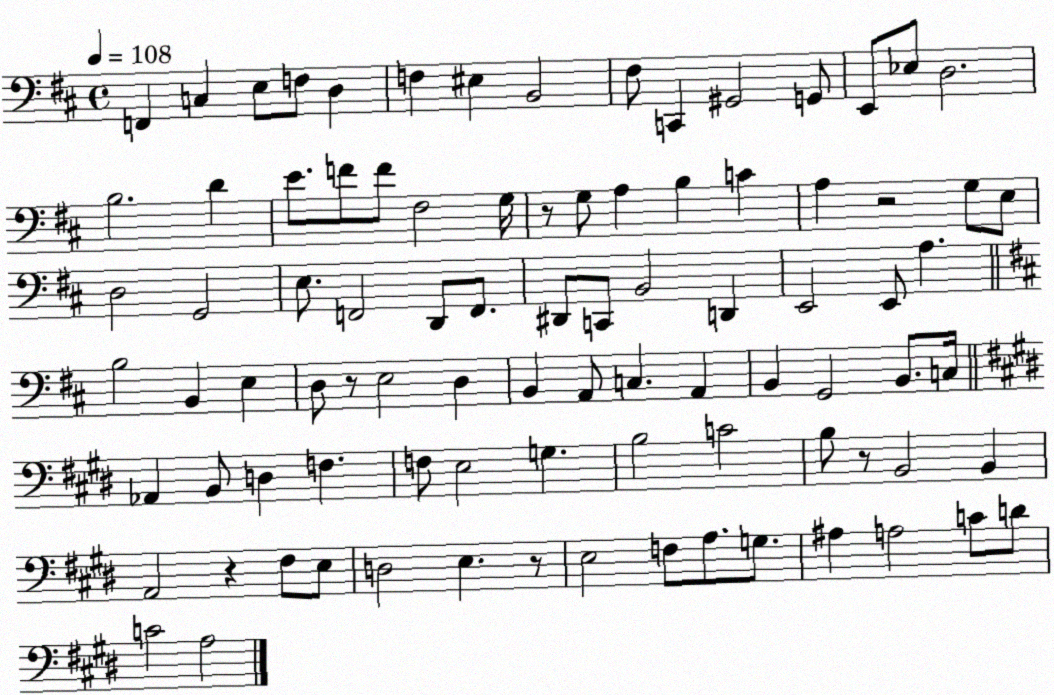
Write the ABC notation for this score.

X:1
T:
M:C
L:1/8
Q:1/4=108
K:D clef=bass
=F,,2 =C,2 E, =F, D,2 | =F,2 ^E,2 B,,4 | F, =C,,2 ^G,,4 =G,, | E,, _E, D,6 |
B,6 D2 | E3/2 =F =F ^F,4 G,/2 | z G, A,2 B,2 =C2 | A,2 z4 G, E, |
D,4 G,,4 | E,3/2 =F,,4 D,, =F,,3/2 | ^D,, =C,, B,,4 =D,,2 | E,,4 E,, A,3 ||
K:Bm clef=bass
B,4 B,,2 E,2 | D, z E,4 D,2 | B,,2 A,, =C,3 A,,2 | B,,2 G,,4 B,,3/2 =C,/2 ||
K:E clef=bass
_A,,2 B,, =D,2 =F,3 | =F, E,4 =G,3 | B,4 =C4 | B, z B,,4 B,,2 |
A,,4 z2 F, E, | =D,4 E,3 z | E,4 =F, A,3/2 =G,3/2 | ^A,2 =A,4 =C =D |
=C4 A,4 |]